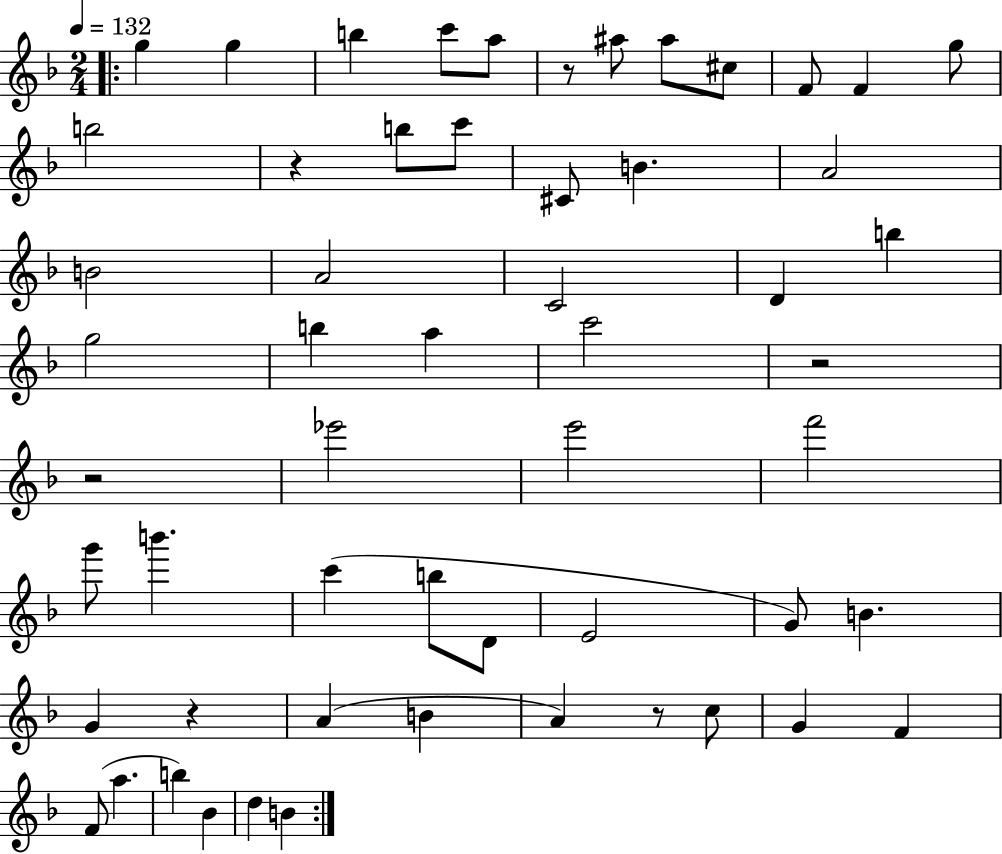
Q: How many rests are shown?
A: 6